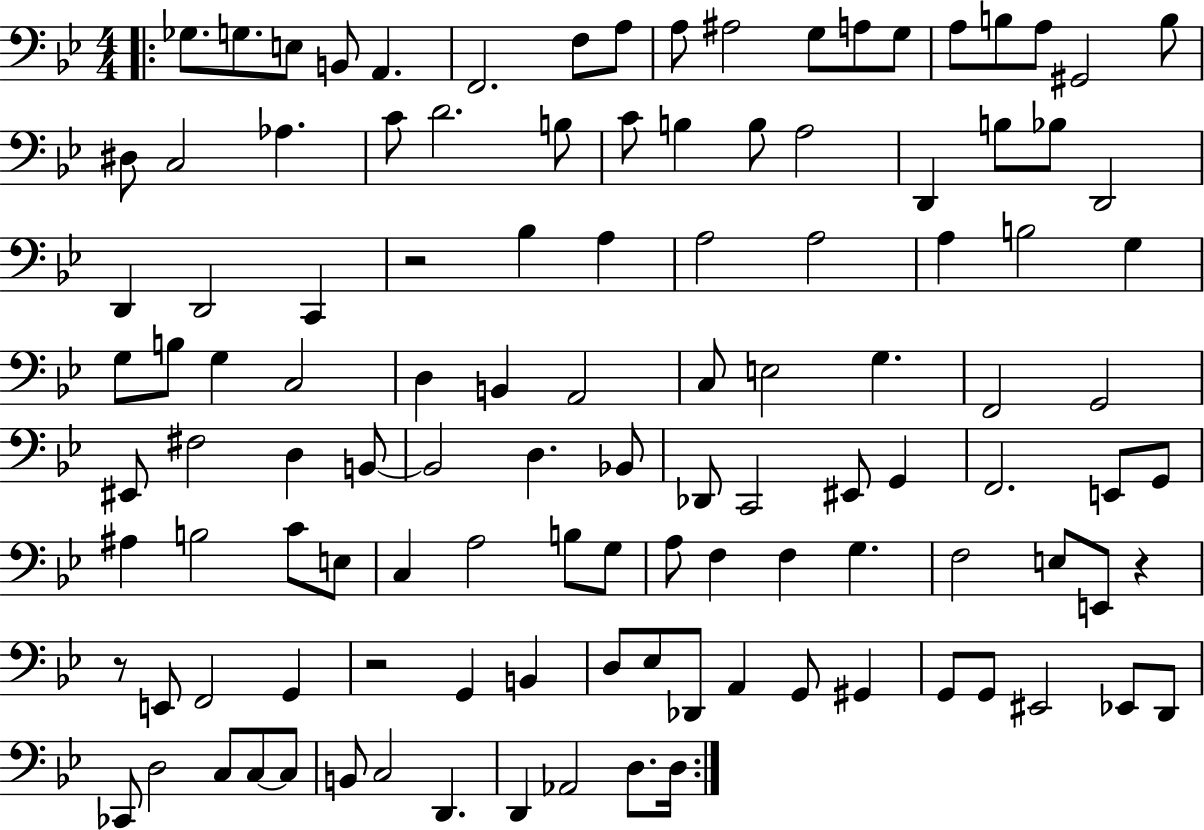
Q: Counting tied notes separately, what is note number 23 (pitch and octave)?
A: D4